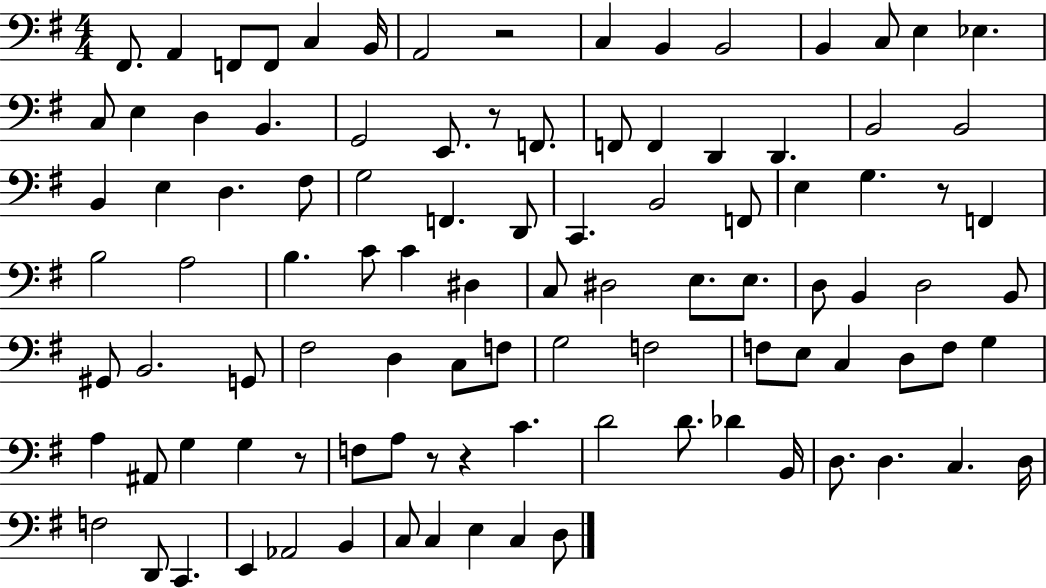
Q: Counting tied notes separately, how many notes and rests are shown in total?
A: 101